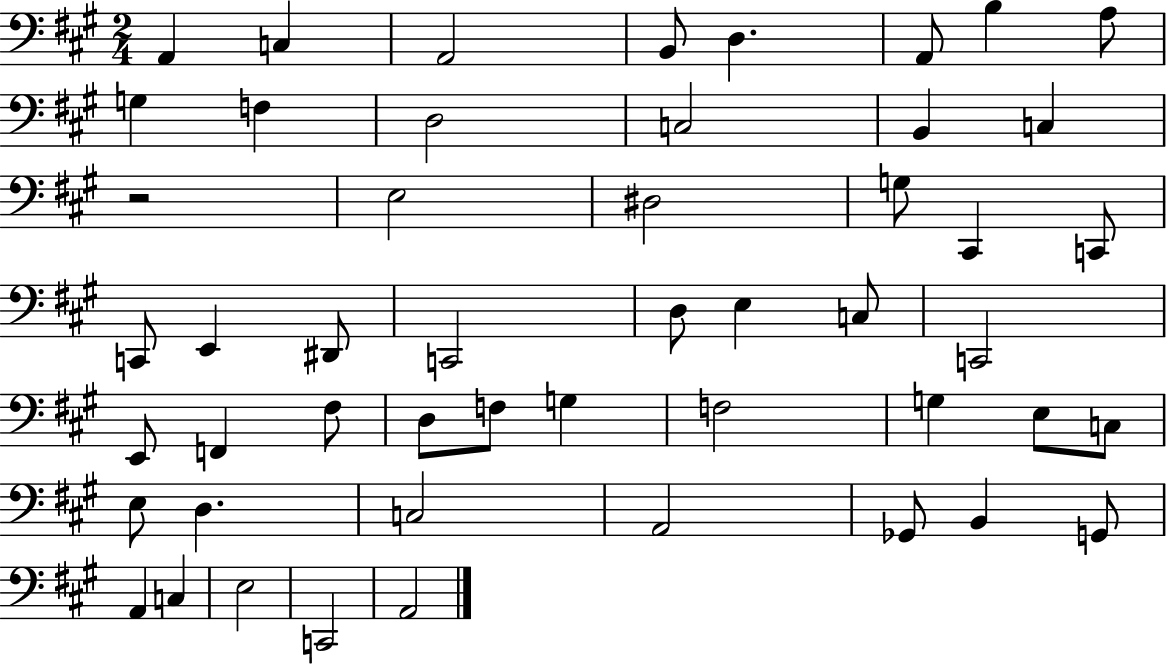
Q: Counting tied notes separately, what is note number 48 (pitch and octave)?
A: C2